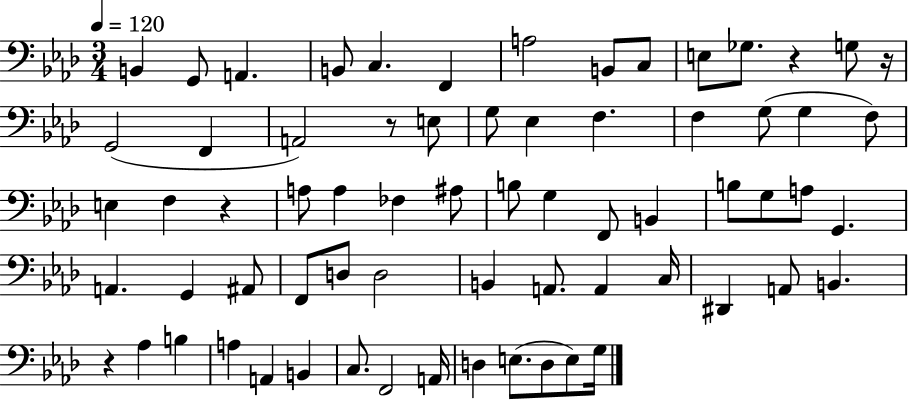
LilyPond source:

{
  \clef bass
  \numericTimeSignature
  \time 3/4
  \key aes \major
  \tempo 4 = 120
  b,4 g,8 a,4. | b,8 c4. f,4 | a2 b,8 c8 | e8 ges8. r4 g8 r16 | \break g,2( f,4 | a,2) r8 e8 | g8 ees4 f4. | f4 g8( g4 f8) | \break e4 f4 r4 | a8 a4 fes4 ais8 | b8 g4 f,8 b,4 | b8 g8 a8 g,4. | \break a,4. g,4 ais,8 | f,8 d8 d2 | b,4 a,8. a,4 c16 | dis,4 a,8 b,4. | \break r4 aes4 b4 | a4 a,4 b,4 | c8. f,2 a,16 | d4 e8.( d8 e8) g16 | \break \bar "|."
}